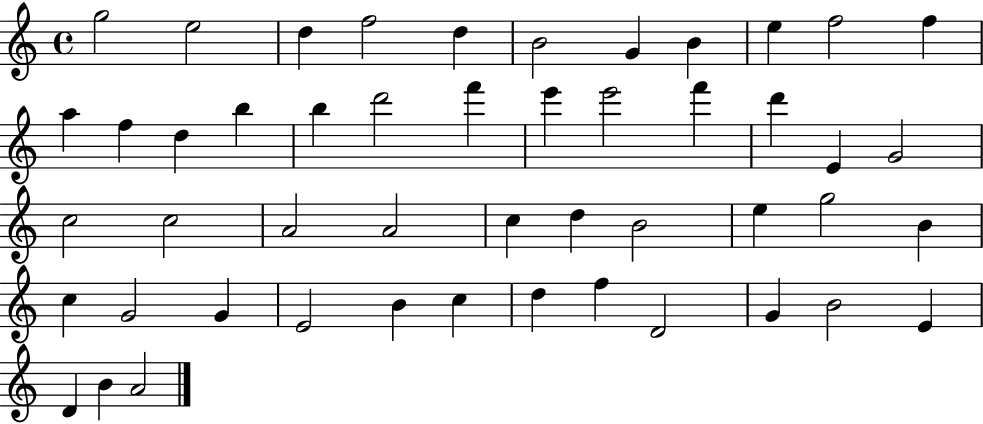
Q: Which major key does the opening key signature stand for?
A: C major